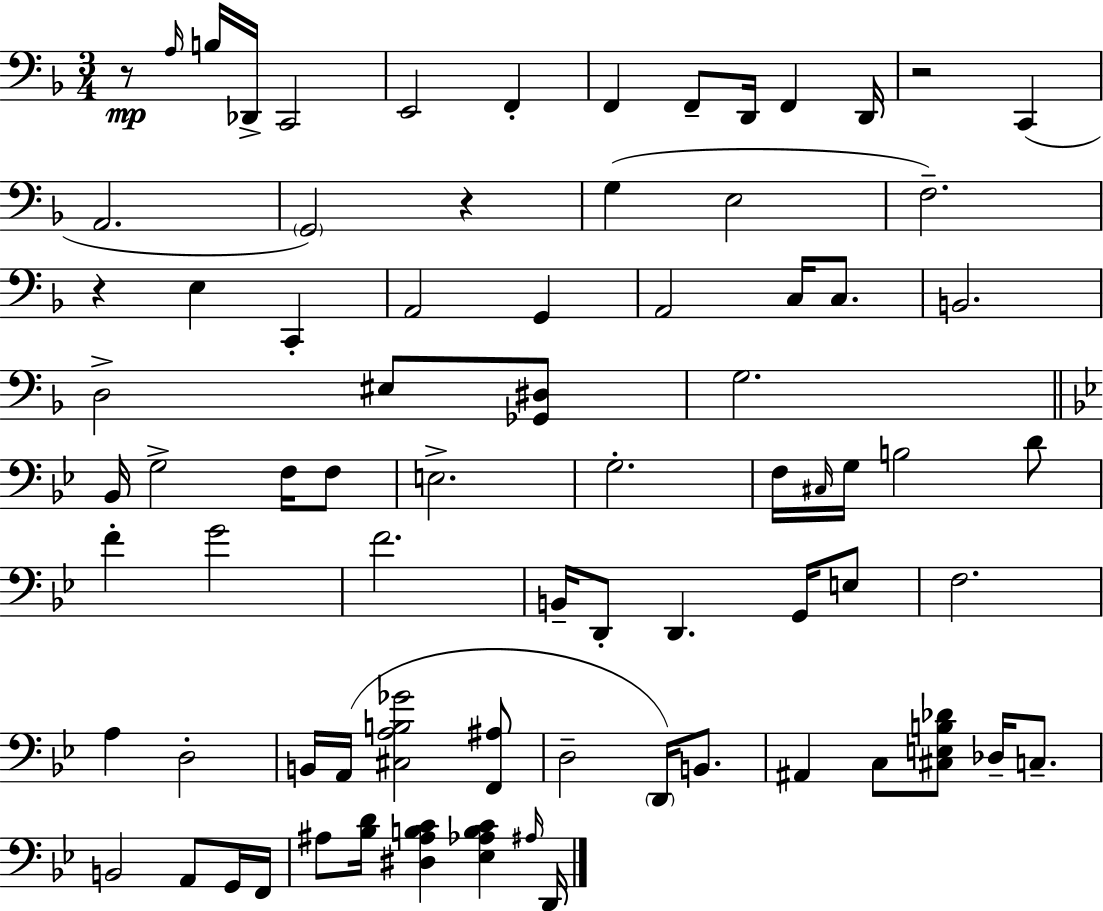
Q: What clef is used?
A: bass